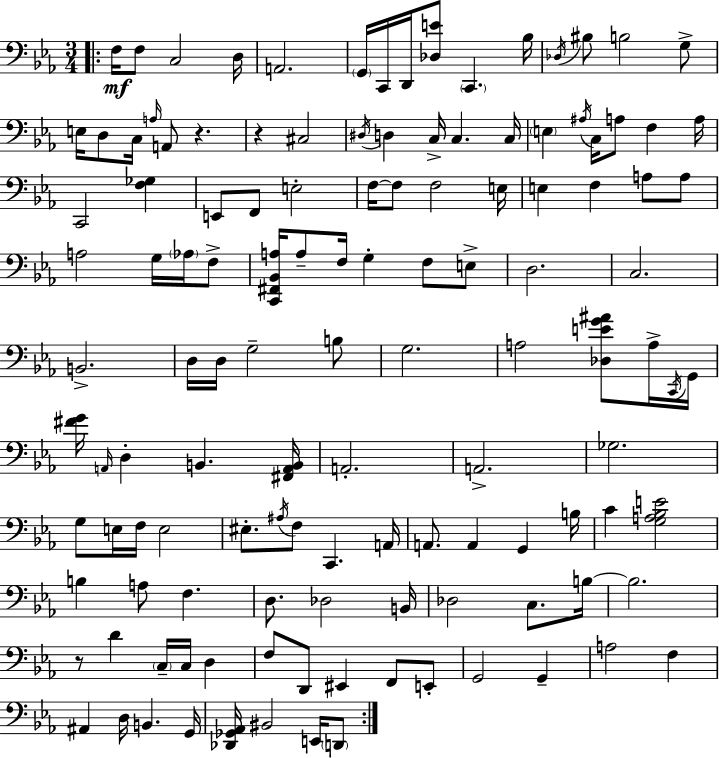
F3/s F3/e C3/h D3/s A2/h. G2/s C2/s D2/s [Db3,E4]/e C2/q. Bb3/s {Db3/s} B#3/e B3/h G3/e E3/s D3/e C3/s {A3/s} A2/e R/q. R/q C#3/h {D#3/s} D3/q C3/s C3/q. C3/s E3/q {A#3/s} C3/s A3/e F3/q A3/s C2/h [F3,Gb3]/q E2/e F2/e E3/h F3/s F3/e F3/h E3/s E3/q F3/q A3/e A3/e A3/h G3/s Ab3/s F3/e [C2,F#2,Bb2,A3]/s A3/e F3/s G3/q F3/e E3/e D3/h. C3/h. B2/h. D3/s D3/s G3/h B3/e G3/h. A3/h [Db3,E4,G4,A#4]/e A3/s {C2/s} G2/s [F#4,G4]/s {A2/s} D3/q B2/q. [F#2,A2,B2]/s A2/h. A2/h. Gb3/h. G3/e E3/s F3/s E3/h E#3/e. {A#3/s} F3/e C2/q. A2/s A2/e. A2/q G2/q B3/s C4/q [G3,A3,Bb3,E4]/h B3/q A3/e F3/q. D3/e. Db3/h B2/s Db3/h C3/e. B3/s B3/h. R/e D4/q C3/s C3/s D3/q F3/e D2/e E#2/q F2/e E2/e G2/h G2/q A3/h F3/q A#2/q D3/s B2/q. G2/s [Db2,Gb2,Ab2]/s B#2/h E2/s D2/e